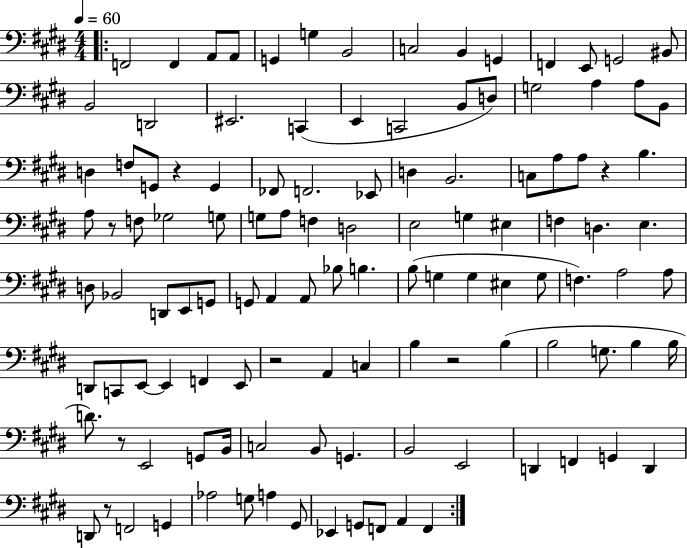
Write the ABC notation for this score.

X:1
T:
M:4/4
L:1/8
Q:1/4=60
K:E clef=bass
|: =F,,4 =F,,2 A,, A,, | =G,,2 =G,2 B,,4 | =C,4 B,,2 =G,,2 | =F,,2 E,, =G,,4 ^B,, |
B,,4 =D,,4 | ^E,,6 (=C,,2 | E,,2 =C,,4 B,, =D,) | =G,4 A,2 A, B,, |
=D,2 =F, =G,, z2 =G,,2 | _F,, =F,,6 _E,, | =D,2 B,,6 | =C, A, A, z2 B,3 |
A, z =F, _G,4 =G, | =G, A, =F,2 =D,4 | E,4 =G,2 ^E,2 | =F,2 =D,3 E,3 |
=D, _B,,4 =D,, E,, =G,, | =G,, A,,2 A,, _B, =B,3 | (B, =G,2 =G,2 ^E,2 =G, | =F,3) A,4 A, |
=D,, =C,, E,,- E,,2 =F,,2 E,, | z4 A,,2 =C,2 | B,2 z4 (B,2 | B,4 =G,3/2 B,2 B,/2 |
=D3/2) z E,,4 =G,, B,,/2 | =C,4 B,, =G,,3 | B,,4 E,,4 | =D,,2 =F,,2 =G,,2 =D,,2 |
=D,, z =F,,4 =G,,2 | _A,4 =G, =A,2 ^G,, | _E,,2 =G,, =F,, A,,2 =F,,2 :|